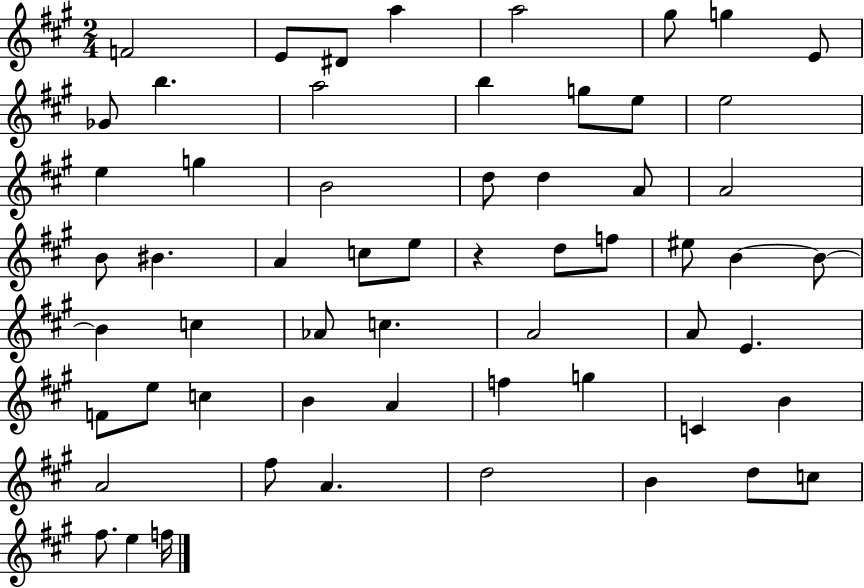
F4/h E4/e D#4/e A5/q A5/h G#5/e G5/q E4/e Gb4/e B5/q. A5/h B5/q G5/e E5/e E5/h E5/q G5/q B4/h D5/e D5/q A4/e A4/h B4/e B#4/q. A4/q C5/e E5/e R/q D5/e F5/e E#5/e B4/q B4/e B4/q C5/q Ab4/e C5/q. A4/h A4/e E4/q. F4/e E5/e C5/q B4/q A4/q F5/q G5/q C4/q B4/q A4/h F#5/e A4/q. D5/h B4/q D5/e C5/e F#5/e. E5/q F5/s